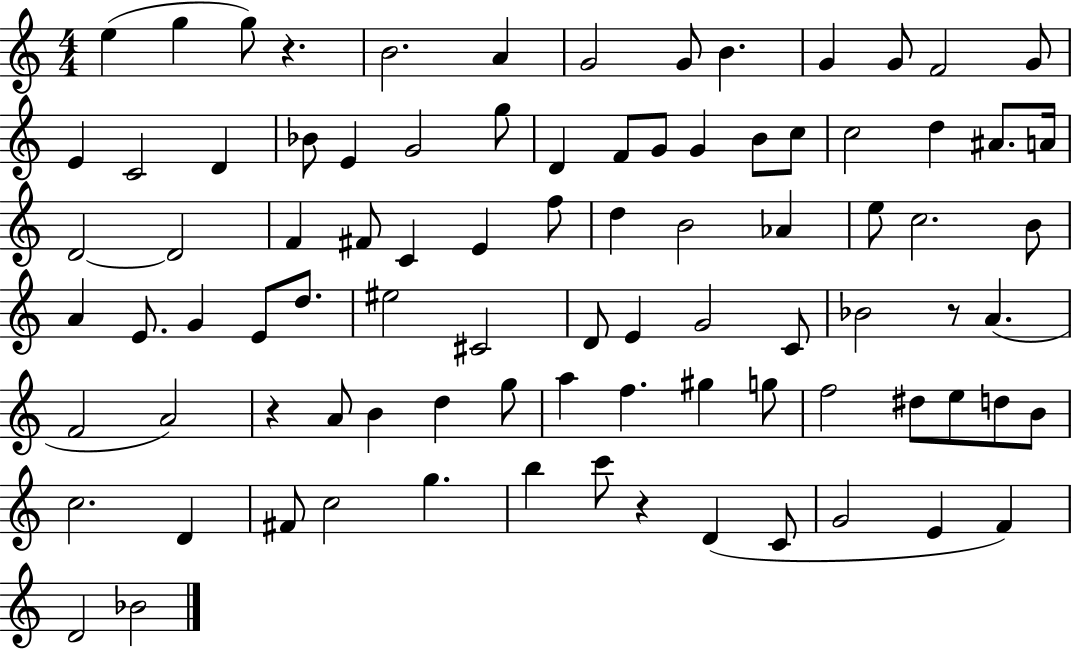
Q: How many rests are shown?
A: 4